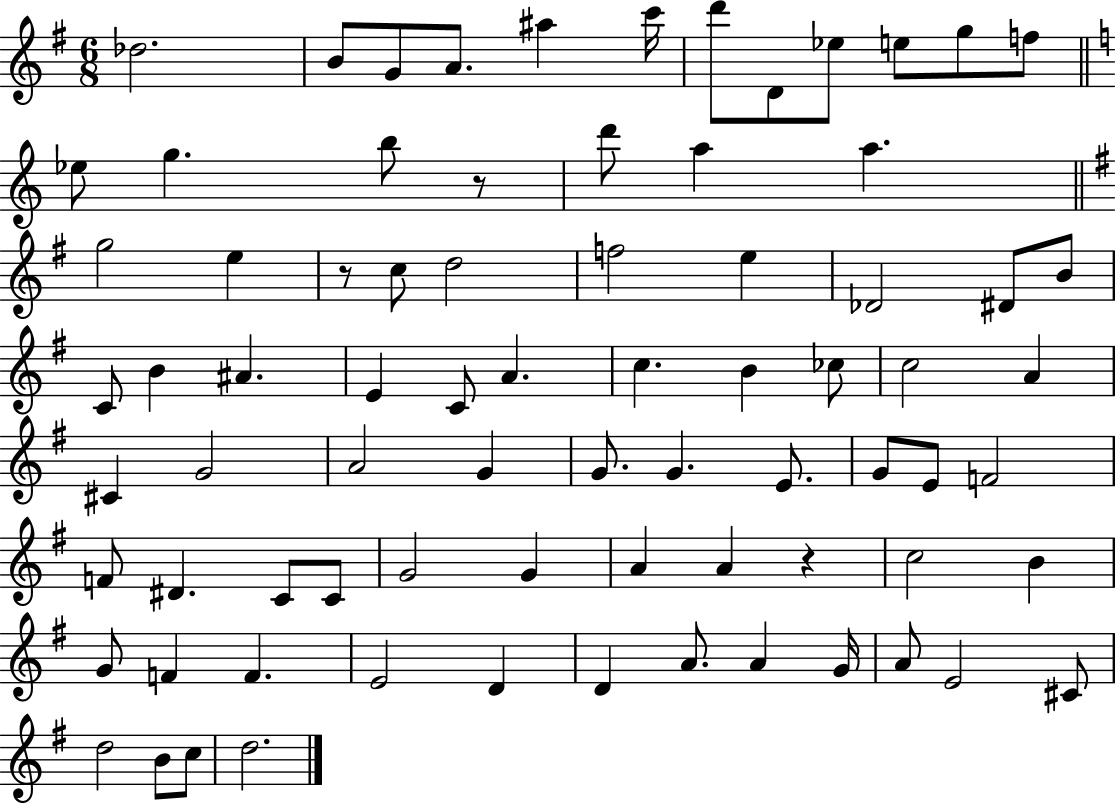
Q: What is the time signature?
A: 6/8